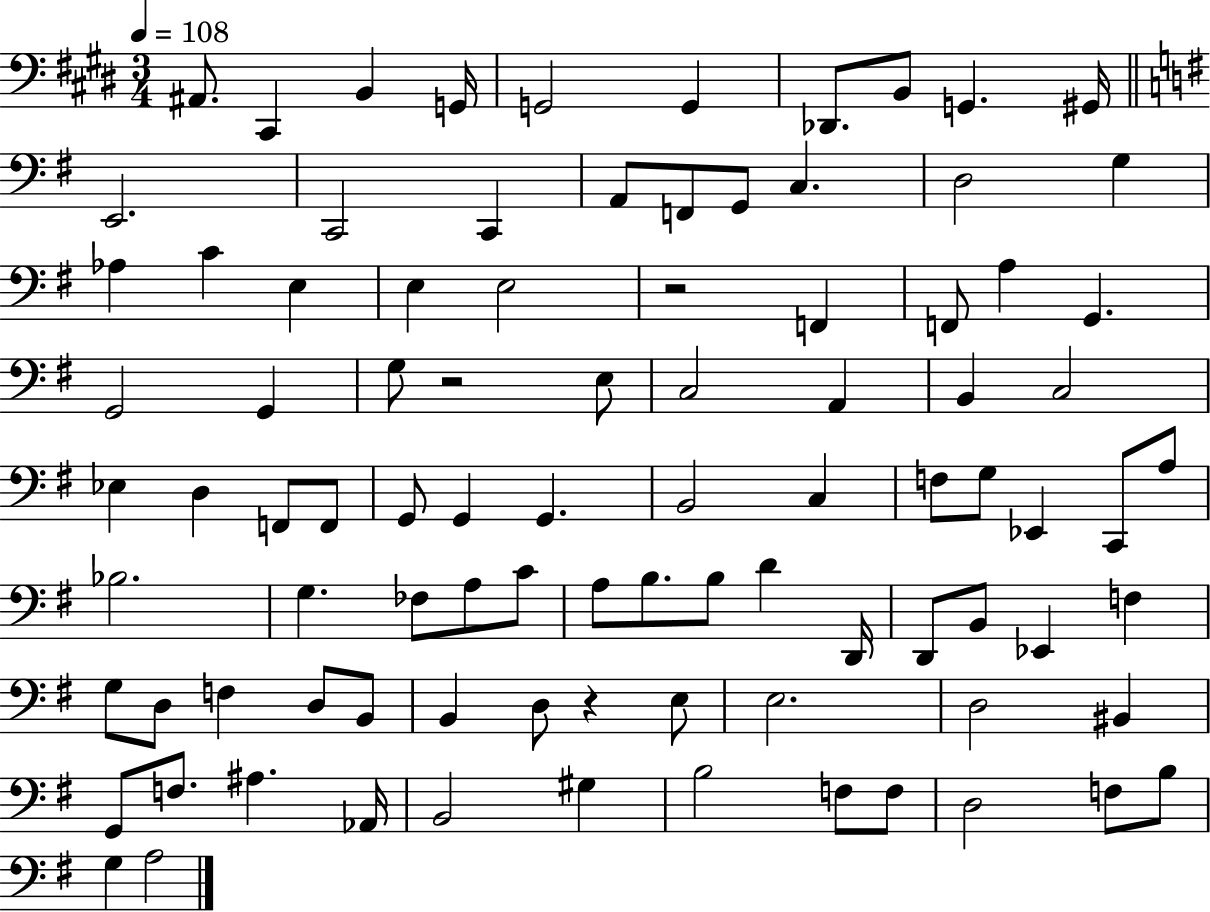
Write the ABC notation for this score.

X:1
T:
M:3/4
L:1/8
Q:1/4=108
K:E clef=bass
^A,,3/2 C,,2 B,,2 =G,,/2 | =G,,4 =G,,2 | _D,,3/2 B,, =G,,3 ^G,,/2 ||
K:G clef=bass
E,,6 | C,,4 C,,2 | A,, =F,, G,, C,3 | D,4 G,2 |
_A,2 C2 E,2 | E,2 E,4 | z4 =F,,2 | =F,, A,2 G,,3 |
G,,4 G,,2 | G, z4 E, | C,4 A,,2 | B,,2 C,4 |
_E,2 D,2 =F,, =F,, | G,, G,,2 G,,3 | B,,4 C,2 | =F, G, _E,,2 C,, A, |
_B,6 | G,3 _F, A, C | A, B,3/2 B, D2 D,,/2 | D,, B,, _E,,2 =F,2 |
G, D, =F,2 D, B,, | B,,2 D, z2 E, | E,6 | D,4 ^B,,2 |
G,, =F,3/2 ^A,3 _A,,/2 | B,,4 ^G,2 | B,4 =F, =F, | D,4 =F, B, |
G,2 A,4 |]